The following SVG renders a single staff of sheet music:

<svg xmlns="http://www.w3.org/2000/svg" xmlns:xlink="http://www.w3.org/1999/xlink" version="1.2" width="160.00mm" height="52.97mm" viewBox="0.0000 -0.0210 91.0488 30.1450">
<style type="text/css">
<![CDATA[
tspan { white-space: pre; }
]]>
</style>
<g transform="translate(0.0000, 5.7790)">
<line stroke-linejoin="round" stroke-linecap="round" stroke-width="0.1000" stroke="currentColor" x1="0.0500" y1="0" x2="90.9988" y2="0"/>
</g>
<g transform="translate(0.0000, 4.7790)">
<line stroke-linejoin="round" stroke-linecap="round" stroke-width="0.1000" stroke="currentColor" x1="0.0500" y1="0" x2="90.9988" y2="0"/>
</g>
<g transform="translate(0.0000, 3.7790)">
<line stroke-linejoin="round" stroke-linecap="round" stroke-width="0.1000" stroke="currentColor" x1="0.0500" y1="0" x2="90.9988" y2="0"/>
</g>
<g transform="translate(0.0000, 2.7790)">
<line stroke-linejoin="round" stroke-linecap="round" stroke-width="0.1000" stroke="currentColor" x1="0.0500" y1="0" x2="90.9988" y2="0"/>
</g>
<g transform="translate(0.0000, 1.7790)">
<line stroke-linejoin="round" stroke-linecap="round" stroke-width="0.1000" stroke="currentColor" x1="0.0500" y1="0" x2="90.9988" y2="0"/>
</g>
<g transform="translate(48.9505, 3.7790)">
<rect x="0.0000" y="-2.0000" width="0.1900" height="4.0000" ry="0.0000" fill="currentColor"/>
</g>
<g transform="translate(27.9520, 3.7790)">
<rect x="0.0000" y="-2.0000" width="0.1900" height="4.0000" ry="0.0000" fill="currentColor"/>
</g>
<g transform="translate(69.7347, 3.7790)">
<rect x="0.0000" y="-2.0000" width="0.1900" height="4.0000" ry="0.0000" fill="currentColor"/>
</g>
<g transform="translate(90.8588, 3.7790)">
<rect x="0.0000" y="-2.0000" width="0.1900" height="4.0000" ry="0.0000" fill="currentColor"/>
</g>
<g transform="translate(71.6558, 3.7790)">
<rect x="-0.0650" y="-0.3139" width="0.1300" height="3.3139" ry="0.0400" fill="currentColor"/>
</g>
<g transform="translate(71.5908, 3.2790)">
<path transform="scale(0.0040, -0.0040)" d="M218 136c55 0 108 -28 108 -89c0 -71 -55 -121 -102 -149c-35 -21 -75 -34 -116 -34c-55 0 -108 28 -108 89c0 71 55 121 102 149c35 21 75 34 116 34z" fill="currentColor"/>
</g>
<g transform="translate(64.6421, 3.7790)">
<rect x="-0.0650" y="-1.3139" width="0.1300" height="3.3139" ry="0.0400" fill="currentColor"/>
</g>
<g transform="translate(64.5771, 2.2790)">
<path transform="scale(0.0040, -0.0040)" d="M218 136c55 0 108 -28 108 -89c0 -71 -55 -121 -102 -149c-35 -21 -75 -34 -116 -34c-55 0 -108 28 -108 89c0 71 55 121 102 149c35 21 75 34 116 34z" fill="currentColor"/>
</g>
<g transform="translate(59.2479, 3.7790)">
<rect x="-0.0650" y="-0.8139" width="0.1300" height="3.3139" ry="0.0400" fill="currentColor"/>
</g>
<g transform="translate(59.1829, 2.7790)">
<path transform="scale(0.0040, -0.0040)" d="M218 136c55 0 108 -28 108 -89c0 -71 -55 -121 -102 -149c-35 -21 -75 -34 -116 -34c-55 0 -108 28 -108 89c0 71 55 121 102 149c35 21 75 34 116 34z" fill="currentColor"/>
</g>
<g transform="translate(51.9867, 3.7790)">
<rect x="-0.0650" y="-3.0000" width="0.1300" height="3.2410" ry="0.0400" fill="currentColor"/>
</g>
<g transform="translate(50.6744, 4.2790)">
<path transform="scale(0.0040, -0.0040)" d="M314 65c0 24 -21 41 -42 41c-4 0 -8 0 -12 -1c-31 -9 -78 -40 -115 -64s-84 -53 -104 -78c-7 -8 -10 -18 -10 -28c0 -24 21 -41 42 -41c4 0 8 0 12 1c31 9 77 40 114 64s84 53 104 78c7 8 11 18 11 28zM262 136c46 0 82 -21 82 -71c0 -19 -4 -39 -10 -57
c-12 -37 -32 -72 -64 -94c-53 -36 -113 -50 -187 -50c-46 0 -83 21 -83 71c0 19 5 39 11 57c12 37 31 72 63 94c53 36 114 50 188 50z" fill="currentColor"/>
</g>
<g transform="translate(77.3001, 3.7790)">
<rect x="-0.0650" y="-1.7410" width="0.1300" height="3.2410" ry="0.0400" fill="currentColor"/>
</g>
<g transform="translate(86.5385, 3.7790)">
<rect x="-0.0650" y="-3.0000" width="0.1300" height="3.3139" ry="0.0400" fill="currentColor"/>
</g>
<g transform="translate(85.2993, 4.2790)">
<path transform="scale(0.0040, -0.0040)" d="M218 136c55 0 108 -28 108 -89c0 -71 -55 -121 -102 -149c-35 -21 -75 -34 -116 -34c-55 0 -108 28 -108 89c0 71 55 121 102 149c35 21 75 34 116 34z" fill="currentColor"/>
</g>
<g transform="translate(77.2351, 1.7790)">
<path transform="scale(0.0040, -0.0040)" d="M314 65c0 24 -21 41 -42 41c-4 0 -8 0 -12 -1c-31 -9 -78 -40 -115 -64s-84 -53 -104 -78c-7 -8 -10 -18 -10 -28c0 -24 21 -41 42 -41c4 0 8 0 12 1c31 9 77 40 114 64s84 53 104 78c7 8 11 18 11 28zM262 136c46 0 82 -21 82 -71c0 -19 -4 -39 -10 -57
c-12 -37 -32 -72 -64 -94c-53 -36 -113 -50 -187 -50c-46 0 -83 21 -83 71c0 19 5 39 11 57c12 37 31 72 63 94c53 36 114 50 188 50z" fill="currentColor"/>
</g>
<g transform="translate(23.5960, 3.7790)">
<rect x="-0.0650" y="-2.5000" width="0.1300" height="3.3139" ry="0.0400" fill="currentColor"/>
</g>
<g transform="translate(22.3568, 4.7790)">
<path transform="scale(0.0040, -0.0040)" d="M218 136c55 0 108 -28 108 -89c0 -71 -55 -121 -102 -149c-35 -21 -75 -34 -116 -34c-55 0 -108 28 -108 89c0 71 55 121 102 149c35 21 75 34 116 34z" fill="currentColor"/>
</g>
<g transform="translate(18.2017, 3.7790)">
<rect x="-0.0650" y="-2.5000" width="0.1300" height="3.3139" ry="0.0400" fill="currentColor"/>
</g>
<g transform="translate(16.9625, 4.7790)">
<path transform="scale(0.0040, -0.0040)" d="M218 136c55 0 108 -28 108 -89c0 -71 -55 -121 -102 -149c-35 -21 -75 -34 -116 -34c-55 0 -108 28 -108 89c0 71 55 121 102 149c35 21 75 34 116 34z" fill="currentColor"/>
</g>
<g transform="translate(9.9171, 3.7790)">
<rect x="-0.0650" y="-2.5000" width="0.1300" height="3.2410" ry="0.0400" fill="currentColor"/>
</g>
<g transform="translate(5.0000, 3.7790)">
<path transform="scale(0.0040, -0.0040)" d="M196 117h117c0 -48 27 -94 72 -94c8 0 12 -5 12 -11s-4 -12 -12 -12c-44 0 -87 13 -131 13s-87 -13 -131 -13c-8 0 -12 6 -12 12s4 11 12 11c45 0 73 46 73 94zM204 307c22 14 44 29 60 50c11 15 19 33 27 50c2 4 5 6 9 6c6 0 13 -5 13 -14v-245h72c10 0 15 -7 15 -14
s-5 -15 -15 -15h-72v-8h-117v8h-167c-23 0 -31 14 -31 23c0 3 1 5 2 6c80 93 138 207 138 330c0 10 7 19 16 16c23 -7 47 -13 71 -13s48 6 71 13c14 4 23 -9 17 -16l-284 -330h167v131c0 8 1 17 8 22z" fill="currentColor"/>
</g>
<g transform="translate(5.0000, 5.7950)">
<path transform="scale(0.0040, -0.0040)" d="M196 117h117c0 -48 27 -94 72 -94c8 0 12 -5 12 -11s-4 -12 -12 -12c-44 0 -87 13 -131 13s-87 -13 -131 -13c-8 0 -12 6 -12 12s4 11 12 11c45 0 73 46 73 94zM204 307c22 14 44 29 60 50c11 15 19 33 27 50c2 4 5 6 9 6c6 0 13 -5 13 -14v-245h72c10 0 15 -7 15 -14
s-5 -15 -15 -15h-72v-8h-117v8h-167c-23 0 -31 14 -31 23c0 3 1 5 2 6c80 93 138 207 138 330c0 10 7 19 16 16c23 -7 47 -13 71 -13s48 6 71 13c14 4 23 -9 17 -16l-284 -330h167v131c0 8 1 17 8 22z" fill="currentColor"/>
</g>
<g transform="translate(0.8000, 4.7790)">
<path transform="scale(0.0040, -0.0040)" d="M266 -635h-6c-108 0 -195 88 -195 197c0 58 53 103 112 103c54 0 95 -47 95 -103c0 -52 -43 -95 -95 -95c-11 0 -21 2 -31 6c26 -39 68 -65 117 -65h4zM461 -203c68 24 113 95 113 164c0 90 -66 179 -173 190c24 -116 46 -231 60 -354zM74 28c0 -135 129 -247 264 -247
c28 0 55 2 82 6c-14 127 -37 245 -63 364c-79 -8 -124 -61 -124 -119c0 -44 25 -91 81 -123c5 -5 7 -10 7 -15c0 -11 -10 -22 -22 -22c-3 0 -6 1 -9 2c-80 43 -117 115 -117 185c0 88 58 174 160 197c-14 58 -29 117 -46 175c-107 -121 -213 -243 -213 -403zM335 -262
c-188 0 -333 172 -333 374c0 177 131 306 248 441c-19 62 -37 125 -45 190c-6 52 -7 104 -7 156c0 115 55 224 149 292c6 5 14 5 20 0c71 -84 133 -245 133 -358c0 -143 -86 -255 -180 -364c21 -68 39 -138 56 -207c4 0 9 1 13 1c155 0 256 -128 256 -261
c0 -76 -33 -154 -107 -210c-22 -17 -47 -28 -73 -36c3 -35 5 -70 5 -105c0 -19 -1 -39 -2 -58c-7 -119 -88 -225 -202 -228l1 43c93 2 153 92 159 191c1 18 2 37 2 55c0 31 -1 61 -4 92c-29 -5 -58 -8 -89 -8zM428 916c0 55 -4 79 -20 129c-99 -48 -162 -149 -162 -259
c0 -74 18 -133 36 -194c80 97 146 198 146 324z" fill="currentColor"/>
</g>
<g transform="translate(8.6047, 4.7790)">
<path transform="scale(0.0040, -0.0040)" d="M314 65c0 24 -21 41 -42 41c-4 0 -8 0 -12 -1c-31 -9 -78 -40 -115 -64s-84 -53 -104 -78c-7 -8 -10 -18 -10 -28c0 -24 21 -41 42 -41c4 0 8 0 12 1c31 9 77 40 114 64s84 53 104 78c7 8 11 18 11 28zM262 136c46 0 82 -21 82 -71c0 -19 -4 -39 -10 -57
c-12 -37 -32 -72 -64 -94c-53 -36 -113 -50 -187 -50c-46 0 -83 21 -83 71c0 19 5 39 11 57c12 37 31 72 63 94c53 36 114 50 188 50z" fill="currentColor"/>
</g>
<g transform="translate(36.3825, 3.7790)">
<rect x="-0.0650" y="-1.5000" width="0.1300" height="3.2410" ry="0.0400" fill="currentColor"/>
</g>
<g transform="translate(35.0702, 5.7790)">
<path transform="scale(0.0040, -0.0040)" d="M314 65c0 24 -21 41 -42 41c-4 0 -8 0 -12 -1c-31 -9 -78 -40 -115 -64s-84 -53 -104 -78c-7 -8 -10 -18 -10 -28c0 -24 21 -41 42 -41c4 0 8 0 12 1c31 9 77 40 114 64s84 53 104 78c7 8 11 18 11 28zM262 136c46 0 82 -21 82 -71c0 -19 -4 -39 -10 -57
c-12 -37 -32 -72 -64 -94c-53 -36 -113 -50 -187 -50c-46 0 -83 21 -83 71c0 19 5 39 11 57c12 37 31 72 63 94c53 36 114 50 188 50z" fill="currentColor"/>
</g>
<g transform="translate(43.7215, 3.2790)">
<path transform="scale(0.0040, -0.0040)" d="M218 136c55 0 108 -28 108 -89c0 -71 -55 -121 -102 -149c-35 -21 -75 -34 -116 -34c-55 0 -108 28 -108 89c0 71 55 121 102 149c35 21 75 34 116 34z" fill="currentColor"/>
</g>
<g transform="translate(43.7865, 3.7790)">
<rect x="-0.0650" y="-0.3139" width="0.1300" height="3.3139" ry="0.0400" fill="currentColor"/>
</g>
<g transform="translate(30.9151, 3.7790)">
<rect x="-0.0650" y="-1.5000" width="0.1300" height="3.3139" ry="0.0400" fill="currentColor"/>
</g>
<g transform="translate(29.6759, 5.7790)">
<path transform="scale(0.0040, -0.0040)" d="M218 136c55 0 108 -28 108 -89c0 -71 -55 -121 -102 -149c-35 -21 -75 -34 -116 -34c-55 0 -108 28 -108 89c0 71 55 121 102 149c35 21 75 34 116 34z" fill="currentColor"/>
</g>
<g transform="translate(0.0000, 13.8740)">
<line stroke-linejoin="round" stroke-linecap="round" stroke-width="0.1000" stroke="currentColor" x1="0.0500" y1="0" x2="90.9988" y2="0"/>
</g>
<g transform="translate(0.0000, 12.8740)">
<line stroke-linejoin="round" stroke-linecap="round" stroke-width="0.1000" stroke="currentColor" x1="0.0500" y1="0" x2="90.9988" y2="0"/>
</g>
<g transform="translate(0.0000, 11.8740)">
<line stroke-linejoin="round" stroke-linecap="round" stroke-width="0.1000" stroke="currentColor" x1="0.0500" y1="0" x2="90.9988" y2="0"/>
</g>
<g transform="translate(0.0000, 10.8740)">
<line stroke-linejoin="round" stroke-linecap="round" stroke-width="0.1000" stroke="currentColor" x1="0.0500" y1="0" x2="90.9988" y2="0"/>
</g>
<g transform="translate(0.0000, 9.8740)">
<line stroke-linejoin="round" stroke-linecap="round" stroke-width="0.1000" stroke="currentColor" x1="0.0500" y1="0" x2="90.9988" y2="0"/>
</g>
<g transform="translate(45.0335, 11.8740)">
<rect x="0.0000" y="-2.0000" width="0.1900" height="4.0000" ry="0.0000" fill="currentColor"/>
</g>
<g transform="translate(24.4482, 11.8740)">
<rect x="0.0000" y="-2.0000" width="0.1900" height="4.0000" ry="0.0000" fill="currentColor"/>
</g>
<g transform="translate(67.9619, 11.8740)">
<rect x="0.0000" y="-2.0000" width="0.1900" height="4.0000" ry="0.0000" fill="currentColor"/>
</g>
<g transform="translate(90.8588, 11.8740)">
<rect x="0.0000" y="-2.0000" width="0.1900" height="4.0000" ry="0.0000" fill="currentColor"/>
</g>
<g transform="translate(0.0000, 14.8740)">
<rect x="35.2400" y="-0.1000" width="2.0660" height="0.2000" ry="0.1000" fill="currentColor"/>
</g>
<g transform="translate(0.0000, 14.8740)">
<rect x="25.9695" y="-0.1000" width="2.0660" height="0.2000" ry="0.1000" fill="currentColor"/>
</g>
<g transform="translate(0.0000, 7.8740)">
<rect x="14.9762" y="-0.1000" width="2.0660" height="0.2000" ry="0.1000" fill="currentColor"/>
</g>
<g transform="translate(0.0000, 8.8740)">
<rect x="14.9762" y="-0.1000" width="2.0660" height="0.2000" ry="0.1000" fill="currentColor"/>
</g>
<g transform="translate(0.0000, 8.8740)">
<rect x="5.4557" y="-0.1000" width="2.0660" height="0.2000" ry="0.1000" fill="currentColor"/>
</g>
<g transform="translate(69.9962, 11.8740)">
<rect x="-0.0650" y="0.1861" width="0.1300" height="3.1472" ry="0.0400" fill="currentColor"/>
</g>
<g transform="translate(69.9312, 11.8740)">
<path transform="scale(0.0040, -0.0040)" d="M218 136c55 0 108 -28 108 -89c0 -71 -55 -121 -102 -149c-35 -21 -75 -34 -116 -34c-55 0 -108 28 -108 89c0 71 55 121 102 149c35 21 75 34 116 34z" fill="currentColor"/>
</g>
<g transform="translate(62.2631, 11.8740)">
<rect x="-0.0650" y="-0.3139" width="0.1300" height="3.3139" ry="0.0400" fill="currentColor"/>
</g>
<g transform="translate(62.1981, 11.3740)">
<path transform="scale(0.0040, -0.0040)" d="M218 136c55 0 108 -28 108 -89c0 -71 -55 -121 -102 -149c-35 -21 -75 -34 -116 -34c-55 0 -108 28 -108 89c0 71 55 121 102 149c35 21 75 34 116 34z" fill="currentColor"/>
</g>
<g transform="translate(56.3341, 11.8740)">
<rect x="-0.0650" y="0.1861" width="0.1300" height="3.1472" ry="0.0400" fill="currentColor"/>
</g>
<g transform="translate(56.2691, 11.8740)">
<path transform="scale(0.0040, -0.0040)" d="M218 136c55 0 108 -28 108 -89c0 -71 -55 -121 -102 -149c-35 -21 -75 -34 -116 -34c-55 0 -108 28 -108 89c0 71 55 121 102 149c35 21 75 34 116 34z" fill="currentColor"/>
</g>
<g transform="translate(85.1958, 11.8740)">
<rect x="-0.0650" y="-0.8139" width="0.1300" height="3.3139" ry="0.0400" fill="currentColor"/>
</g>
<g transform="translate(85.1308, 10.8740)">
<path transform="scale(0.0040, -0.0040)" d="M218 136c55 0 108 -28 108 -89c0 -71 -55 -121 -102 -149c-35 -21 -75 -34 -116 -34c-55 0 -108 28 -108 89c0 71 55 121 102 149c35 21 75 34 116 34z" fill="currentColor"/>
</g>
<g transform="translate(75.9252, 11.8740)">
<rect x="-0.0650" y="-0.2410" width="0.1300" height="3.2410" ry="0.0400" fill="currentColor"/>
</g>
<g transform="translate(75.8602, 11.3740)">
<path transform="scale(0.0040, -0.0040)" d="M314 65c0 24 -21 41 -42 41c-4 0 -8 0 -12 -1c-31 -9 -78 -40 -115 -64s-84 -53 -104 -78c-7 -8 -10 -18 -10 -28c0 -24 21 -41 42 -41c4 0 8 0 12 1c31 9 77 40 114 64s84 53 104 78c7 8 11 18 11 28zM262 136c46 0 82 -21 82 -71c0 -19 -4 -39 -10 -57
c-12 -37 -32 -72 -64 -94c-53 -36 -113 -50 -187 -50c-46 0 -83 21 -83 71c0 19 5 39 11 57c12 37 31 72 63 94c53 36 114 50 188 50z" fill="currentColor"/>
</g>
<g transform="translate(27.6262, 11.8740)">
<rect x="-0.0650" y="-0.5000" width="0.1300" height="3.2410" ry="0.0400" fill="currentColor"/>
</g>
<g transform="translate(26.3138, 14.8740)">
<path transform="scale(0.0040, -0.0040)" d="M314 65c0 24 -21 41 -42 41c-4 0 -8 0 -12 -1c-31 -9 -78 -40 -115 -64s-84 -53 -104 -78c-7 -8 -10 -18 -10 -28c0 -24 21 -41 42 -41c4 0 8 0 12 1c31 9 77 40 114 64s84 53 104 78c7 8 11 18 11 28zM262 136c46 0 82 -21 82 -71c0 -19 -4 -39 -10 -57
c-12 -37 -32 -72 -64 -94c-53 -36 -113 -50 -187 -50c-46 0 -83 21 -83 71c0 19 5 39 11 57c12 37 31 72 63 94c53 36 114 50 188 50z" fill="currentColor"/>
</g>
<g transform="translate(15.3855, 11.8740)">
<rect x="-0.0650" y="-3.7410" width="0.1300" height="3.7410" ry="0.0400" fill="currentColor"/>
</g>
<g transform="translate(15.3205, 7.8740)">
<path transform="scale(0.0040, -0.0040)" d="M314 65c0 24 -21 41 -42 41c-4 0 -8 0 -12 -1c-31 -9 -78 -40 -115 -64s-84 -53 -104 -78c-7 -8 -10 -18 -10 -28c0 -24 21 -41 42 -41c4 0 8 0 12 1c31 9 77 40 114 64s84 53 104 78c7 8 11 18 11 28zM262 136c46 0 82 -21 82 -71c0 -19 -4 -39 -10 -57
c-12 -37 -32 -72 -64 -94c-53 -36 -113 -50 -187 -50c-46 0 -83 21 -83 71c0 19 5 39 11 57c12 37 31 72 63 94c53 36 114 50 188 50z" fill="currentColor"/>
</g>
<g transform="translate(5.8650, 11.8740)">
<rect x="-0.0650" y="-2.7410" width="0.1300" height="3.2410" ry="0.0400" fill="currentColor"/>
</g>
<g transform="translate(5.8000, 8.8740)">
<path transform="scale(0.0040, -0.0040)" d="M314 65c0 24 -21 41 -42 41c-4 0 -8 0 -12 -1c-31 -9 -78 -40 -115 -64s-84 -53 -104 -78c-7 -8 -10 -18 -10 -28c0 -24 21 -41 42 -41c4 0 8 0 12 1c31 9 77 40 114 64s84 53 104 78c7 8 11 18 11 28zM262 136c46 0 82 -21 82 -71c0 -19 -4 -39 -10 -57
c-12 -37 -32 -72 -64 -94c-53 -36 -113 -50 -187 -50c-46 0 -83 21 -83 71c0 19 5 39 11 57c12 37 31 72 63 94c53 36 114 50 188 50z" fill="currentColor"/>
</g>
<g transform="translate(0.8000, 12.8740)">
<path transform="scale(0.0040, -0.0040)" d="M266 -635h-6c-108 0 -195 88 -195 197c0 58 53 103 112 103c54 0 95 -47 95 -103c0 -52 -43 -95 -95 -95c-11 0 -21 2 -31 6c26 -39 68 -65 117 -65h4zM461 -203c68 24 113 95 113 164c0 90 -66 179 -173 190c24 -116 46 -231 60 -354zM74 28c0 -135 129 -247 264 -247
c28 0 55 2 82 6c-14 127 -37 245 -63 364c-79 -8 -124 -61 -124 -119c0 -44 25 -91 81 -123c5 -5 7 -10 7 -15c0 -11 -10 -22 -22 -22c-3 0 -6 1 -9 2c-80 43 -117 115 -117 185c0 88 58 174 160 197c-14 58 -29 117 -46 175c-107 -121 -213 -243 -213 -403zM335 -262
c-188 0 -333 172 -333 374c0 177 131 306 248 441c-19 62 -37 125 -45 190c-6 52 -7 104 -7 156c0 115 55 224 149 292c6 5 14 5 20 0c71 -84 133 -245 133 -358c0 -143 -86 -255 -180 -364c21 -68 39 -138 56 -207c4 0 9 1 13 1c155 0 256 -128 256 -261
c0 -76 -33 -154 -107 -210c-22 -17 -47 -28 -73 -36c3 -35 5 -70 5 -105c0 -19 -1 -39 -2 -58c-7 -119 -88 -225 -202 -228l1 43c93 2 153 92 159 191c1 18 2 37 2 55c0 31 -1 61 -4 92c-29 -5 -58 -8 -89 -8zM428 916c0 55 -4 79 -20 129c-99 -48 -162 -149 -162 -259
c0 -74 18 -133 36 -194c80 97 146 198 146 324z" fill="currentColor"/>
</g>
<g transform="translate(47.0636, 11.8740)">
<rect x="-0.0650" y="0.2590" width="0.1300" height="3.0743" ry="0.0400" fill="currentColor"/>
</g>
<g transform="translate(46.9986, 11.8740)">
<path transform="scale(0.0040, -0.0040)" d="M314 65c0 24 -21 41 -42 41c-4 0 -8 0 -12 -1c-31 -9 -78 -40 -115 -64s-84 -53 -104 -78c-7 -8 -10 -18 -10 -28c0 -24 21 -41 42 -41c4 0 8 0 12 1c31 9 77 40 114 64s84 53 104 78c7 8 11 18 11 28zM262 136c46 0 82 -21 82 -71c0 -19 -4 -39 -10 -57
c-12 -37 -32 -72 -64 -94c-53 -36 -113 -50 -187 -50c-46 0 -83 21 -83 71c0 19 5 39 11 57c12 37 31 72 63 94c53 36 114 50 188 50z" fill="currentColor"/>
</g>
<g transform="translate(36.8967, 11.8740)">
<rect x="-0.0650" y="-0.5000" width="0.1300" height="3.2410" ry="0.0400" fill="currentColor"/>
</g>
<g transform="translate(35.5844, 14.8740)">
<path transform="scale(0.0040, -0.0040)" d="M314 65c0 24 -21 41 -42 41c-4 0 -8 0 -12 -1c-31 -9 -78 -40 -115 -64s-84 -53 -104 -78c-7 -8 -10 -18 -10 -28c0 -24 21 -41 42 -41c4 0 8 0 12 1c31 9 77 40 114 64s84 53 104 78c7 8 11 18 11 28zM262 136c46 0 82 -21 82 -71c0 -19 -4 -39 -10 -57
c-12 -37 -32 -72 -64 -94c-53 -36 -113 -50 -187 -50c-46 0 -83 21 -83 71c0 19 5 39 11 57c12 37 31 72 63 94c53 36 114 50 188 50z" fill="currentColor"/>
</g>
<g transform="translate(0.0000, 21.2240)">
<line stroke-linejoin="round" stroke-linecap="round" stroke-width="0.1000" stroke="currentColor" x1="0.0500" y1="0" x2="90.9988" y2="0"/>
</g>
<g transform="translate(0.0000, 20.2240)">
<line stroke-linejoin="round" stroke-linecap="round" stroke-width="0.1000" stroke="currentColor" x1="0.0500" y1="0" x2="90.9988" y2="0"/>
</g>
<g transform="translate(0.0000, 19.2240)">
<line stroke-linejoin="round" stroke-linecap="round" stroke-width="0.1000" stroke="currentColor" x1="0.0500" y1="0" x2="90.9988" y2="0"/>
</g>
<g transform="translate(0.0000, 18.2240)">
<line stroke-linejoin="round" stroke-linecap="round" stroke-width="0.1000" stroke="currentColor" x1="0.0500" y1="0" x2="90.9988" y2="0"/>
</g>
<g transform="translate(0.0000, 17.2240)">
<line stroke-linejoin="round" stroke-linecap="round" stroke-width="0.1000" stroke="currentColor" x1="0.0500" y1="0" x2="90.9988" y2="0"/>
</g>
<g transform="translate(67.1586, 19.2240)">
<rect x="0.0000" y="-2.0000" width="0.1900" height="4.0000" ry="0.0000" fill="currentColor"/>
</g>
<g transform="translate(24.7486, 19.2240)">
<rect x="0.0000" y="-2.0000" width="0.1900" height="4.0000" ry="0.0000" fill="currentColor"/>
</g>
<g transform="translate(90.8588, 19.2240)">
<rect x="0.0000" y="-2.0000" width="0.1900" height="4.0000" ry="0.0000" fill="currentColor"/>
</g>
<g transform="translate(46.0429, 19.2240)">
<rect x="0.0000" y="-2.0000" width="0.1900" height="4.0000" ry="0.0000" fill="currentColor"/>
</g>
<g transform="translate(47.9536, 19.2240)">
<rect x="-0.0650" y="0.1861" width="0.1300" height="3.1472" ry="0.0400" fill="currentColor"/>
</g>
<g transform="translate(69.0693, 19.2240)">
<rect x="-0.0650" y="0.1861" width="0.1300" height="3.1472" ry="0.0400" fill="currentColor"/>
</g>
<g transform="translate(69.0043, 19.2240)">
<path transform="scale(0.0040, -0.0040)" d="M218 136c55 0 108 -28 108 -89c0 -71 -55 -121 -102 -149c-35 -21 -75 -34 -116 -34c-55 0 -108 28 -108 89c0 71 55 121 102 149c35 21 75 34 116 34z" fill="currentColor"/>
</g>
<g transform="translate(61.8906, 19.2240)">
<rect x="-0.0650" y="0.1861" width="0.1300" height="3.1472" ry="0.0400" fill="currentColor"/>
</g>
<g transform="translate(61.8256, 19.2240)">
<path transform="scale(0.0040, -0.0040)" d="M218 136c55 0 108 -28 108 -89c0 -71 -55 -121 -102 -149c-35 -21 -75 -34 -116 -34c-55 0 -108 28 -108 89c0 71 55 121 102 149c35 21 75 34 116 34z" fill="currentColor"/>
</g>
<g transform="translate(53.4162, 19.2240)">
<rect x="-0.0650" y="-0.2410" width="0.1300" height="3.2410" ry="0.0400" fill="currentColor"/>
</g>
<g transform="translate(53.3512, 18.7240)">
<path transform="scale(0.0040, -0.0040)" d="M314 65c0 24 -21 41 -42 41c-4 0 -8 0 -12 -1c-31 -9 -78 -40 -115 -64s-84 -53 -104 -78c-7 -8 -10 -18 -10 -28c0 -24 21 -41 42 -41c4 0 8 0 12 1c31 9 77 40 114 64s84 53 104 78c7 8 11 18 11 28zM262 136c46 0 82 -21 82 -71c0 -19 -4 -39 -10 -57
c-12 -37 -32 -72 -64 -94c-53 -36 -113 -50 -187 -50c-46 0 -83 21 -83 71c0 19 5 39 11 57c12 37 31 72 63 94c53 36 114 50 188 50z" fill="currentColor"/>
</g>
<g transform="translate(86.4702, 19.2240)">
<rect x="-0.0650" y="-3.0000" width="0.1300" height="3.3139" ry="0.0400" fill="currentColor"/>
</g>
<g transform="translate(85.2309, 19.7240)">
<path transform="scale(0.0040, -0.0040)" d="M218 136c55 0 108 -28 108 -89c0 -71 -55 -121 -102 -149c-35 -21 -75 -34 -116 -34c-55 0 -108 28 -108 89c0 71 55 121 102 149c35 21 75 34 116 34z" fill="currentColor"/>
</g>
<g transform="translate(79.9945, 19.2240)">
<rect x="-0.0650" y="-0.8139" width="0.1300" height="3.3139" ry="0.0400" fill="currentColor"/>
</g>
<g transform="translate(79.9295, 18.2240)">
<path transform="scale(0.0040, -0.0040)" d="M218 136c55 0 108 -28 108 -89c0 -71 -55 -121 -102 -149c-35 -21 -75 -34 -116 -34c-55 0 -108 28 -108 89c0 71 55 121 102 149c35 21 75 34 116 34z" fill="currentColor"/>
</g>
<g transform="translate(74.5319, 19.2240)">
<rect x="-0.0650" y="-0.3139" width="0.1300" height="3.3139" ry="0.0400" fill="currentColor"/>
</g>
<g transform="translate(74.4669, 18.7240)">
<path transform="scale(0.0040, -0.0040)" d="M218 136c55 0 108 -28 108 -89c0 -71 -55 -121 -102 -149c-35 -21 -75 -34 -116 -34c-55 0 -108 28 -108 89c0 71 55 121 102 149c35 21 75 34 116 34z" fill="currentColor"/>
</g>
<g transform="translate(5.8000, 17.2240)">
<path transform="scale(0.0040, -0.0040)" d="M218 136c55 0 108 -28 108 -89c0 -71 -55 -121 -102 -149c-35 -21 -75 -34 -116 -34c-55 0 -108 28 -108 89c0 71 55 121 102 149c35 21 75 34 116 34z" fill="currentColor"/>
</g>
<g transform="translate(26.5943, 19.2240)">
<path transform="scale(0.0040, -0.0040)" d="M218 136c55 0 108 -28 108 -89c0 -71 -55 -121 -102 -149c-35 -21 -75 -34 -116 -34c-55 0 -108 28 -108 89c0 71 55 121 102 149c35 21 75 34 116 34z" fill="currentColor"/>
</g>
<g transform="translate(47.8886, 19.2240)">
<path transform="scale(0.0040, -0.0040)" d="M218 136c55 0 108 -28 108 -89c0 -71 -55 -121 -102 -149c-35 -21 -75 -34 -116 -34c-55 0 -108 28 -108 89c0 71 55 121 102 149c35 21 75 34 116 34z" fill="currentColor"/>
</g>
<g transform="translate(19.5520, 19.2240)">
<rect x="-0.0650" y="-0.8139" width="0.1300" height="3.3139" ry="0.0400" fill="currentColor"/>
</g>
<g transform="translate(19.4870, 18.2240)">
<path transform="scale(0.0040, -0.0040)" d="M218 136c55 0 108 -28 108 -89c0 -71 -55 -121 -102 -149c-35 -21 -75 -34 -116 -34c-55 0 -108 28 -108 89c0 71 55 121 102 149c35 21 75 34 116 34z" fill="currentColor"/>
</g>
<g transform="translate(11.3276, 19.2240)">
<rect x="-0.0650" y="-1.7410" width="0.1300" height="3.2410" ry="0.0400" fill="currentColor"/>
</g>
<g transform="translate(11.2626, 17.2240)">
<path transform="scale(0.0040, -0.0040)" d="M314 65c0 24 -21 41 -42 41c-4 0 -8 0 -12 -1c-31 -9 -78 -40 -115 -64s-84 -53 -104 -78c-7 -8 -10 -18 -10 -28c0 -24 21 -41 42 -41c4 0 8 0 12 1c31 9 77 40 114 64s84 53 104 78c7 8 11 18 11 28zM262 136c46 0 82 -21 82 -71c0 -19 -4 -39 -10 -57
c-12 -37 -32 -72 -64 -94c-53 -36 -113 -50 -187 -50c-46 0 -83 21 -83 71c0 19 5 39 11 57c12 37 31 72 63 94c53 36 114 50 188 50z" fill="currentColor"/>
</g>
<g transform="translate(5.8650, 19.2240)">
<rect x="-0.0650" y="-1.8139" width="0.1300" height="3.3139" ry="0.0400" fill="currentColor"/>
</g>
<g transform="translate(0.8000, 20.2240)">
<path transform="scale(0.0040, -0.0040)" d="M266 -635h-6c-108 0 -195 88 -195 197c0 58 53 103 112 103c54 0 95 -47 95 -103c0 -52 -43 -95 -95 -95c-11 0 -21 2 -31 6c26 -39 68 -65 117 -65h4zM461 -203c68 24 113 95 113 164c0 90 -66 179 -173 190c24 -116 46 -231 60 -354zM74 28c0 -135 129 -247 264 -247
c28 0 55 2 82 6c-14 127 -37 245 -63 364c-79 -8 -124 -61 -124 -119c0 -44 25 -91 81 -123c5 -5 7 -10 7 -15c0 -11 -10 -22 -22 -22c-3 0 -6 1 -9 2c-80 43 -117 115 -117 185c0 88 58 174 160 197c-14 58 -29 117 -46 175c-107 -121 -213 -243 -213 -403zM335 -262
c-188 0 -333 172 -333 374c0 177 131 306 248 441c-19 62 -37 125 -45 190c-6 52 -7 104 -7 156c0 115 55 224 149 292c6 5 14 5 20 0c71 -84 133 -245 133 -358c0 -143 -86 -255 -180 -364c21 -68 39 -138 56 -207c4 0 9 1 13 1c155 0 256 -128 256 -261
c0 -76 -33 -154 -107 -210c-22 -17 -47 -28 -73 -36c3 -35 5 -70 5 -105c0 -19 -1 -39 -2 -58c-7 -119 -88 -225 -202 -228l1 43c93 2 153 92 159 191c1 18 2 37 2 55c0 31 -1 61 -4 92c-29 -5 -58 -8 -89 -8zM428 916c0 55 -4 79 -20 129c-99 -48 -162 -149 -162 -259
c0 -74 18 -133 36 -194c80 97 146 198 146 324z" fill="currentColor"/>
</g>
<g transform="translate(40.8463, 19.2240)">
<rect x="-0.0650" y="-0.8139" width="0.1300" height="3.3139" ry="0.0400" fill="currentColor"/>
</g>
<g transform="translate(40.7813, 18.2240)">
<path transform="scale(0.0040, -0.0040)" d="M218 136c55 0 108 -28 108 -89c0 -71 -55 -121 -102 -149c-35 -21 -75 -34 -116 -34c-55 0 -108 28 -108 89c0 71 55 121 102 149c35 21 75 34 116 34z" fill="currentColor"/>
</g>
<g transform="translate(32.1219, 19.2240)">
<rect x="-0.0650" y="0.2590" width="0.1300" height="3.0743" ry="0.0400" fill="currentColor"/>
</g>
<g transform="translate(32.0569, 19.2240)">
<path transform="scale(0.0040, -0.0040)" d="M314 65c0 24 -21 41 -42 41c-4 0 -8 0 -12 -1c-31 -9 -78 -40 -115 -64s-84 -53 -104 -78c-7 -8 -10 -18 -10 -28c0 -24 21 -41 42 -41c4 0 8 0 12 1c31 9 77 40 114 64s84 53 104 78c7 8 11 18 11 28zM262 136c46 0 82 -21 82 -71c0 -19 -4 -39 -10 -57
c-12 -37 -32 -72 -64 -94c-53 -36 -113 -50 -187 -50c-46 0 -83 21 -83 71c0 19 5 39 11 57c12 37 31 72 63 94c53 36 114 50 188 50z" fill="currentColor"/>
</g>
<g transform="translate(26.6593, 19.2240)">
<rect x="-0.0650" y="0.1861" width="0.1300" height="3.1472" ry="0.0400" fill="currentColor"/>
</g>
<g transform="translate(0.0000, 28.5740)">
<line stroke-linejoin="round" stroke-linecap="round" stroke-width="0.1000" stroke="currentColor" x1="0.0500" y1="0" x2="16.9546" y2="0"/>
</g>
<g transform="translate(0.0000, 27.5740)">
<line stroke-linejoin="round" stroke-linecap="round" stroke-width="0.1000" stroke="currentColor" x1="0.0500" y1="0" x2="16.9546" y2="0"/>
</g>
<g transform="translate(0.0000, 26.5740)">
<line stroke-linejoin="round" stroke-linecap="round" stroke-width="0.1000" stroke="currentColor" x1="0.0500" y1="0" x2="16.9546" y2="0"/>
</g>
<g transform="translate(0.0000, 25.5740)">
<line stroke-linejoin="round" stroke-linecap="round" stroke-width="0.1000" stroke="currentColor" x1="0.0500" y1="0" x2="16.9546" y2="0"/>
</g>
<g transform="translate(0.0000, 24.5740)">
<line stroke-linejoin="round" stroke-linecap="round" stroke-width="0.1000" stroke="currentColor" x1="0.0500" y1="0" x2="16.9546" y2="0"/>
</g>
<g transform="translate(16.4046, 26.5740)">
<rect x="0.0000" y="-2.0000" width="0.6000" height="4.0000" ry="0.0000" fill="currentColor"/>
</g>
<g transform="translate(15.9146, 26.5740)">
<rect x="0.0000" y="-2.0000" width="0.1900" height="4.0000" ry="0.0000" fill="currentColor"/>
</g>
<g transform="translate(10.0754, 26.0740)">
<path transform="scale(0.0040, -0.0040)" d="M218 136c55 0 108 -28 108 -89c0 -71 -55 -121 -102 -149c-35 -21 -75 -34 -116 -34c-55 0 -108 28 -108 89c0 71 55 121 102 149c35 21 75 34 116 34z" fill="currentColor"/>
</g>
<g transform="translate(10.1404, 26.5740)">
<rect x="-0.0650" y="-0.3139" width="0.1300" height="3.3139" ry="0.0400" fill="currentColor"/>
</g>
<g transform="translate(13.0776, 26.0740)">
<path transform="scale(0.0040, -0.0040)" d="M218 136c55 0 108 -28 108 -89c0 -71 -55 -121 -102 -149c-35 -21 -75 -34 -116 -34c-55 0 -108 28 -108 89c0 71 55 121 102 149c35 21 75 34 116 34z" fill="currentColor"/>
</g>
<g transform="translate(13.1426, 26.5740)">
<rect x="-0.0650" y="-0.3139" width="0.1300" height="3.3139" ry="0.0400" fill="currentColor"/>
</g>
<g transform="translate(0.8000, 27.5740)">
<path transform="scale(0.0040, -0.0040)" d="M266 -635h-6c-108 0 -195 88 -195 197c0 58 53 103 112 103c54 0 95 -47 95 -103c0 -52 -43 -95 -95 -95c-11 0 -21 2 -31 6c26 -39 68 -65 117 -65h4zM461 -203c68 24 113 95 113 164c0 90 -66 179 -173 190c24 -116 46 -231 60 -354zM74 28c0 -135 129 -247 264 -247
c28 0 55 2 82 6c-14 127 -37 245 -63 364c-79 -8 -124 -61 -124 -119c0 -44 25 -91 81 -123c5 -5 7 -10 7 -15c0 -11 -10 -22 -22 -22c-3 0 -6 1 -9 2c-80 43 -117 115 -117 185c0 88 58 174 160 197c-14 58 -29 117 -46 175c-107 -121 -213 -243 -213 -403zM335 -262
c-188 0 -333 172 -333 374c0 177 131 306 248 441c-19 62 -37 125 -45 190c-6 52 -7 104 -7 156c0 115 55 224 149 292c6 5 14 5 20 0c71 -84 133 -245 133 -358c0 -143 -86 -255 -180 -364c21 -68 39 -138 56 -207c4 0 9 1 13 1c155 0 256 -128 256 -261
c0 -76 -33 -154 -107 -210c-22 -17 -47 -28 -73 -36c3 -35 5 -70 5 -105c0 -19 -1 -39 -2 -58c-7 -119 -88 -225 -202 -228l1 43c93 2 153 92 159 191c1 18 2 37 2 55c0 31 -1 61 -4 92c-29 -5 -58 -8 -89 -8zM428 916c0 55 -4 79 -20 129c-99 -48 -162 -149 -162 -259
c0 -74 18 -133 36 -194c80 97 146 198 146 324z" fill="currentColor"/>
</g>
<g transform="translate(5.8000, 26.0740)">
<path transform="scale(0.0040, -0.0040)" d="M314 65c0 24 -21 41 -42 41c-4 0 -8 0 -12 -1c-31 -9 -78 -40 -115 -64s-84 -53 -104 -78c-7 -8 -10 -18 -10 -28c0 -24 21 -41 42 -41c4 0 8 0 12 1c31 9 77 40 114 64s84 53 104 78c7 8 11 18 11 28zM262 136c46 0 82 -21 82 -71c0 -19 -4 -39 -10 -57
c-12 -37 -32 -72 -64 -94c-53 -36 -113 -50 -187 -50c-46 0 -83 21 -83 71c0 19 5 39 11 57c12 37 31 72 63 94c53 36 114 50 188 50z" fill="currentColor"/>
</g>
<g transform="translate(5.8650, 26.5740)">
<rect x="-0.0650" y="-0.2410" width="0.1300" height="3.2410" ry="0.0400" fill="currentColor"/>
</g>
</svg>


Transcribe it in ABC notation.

X:1
T:
M:4/4
L:1/8
K:C
G4 G2 G2 | E2 E4 c2 | A4 d2 e2 | c2 f4 A2 |
a4 c'4 | C4 C4 | B4 B2 c2 | B2 c4 d2 |
f2 f4 d2 | B2 B4 d2 | B2 c4 B2 | B2 c2 d2 A2 |
c4 c2 c2 |]